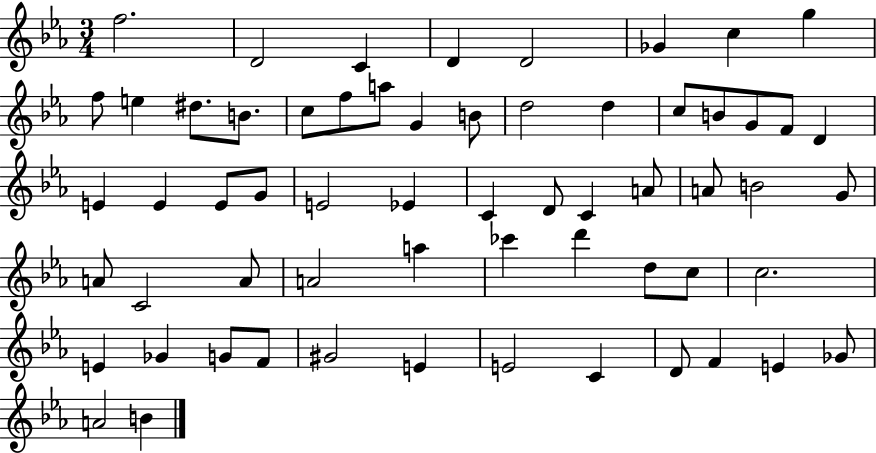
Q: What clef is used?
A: treble